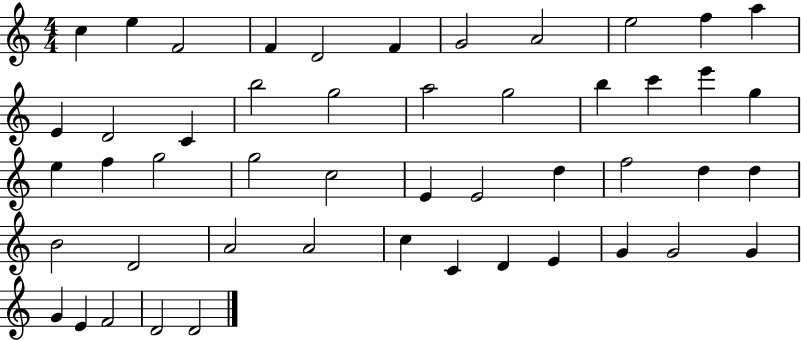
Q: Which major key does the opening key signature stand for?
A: C major